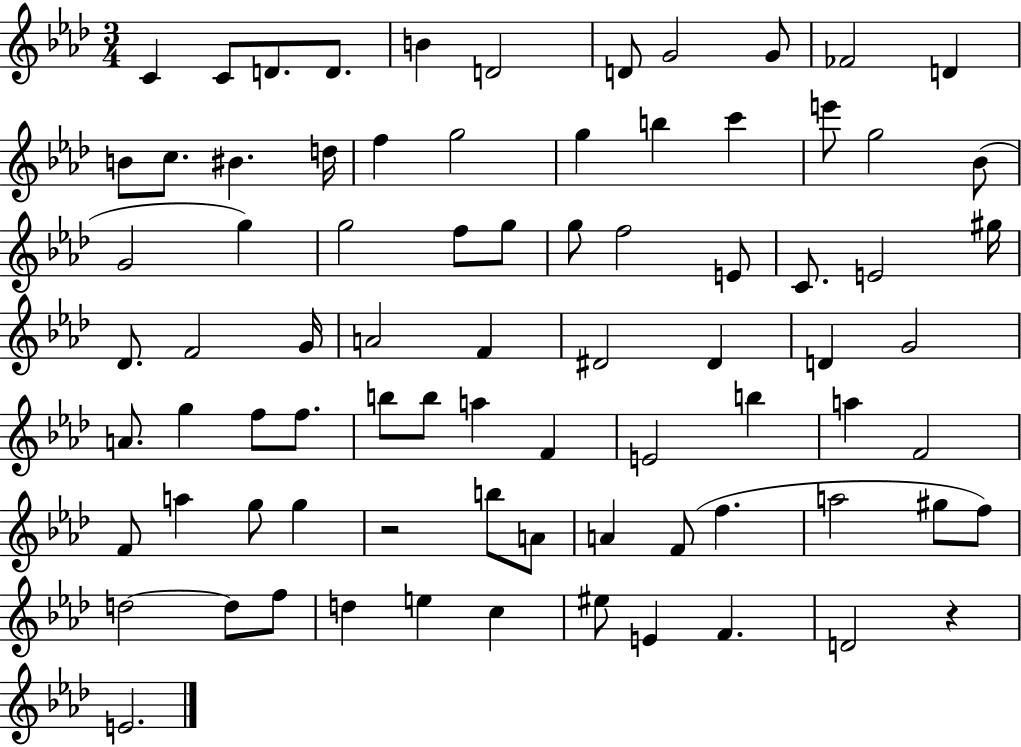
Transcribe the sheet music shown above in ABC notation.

X:1
T:
M:3/4
L:1/8
K:Ab
C2 C =D3/2 =D3/2 | =B2 =D4 | =D G4 G | _F4 =D2 |
=B c3/2 ^B3 =d/2 | f2 g4 | g2 =b2 c'2 | =e' g4 (B |
G4 g2) | g4 f g | g f4 =E | C3/2 =E4 ^g/2 |
D3/2 F4 G/2 | =A4 F2 | ^D4 ^D2 | =D2 G4 |
=A3/2 g2 f f3/2 | =b =b =a2 F2 | =E4 =b2 | =a2 F4 |
F =a2 g g2 | z4 =b =A | =A2 (F f3 | =a4 ^g f) |
=d4- =d f | =d2 =e2 c2 | ^e =E2 F3 | =D4 z2 |
=E6 |]